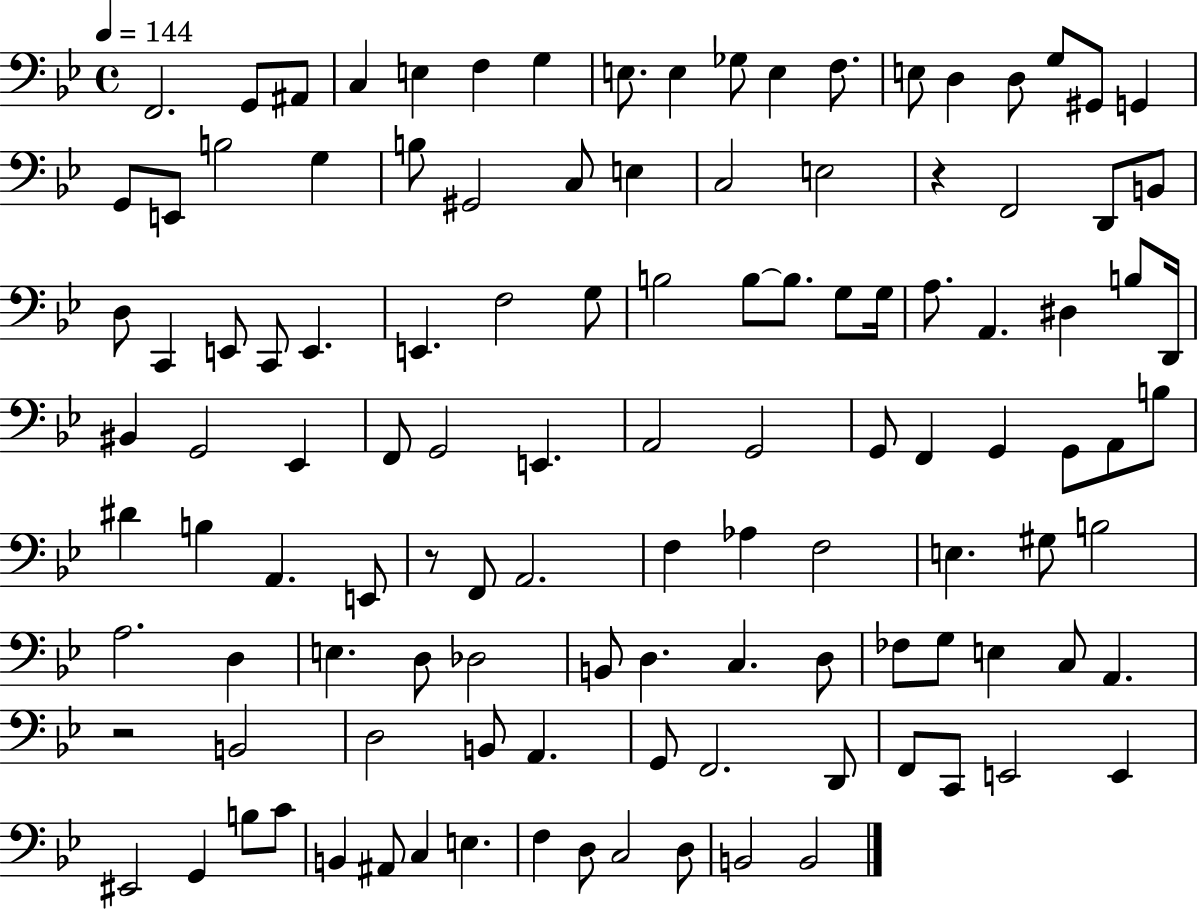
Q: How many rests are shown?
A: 3